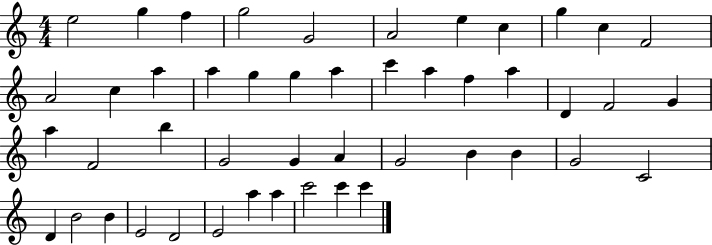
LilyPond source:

{
  \clef treble
  \numericTimeSignature
  \time 4/4
  \key c \major
  e''2 g''4 f''4 | g''2 g'2 | a'2 e''4 c''4 | g''4 c''4 f'2 | \break a'2 c''4 a''4 | a''4 g''4 g''4 a''4 | c'''4 a''4 f''4 a''4 | d'4 f'2 g'4 | \break a''4 f'2 b''4 | g'2 g'4 a'4 | g'2 b'4 b'4 | g'2 c'2 | \break d'4 b'2 b'4 | e'2 d'2 | e'2 a''4 a''4 | c'''2 c'''4 c'''4 | \break \bar "|."
}